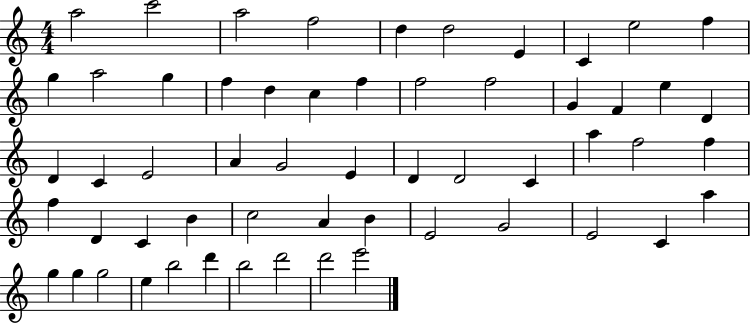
X:1
T:
M:4/4
L:1/8
K:C
a4 c'4 | a4 f4 | d2 d4 E2 | C2 e4 f2 |
g2 a4 g2 | f2 d2 c2 f2 | f4 f4 | G2 F2 e2 D2 |
D2 C2 E4 | A2 G4 E2 | D2 D4 C2 | a2 f4 f2 |
f2 D2 C2 B2 | c4 A2 B2 | E4 G4 | E4 C2 a2 |
g2 g2 g4 | e2 b4 d'2 | b4 d'4 | d'4 e'4 |]